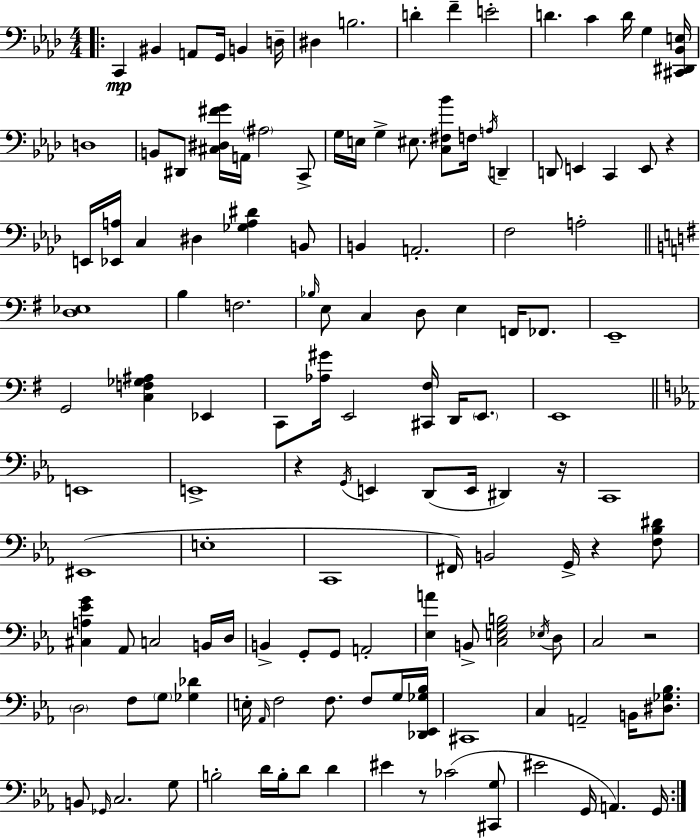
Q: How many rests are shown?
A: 6